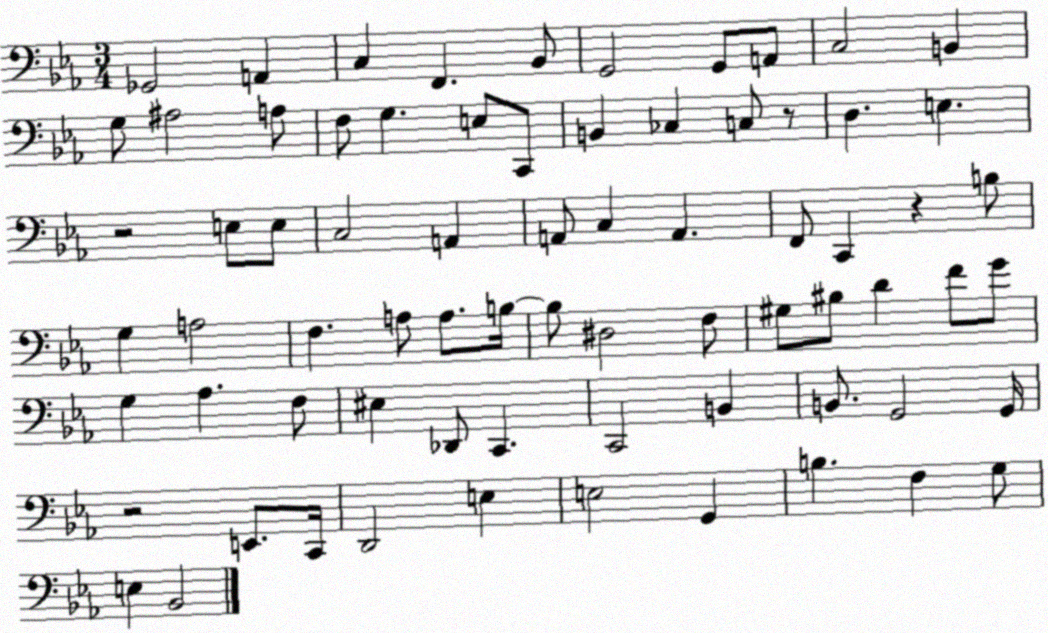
X:1
T:
M:3/4
L:1/8
K:Eb clef=bass
_G,,4 =A,,2 | C,2 F,,3 B,, | G,,4 G,, =A,, | C,4 =B,,2 |
G, ^A,4 =A, | F, G,3 =E, C,, | =B,,2 _C,2 =C, z | D,3 =E,3 |
z4 =E, =E, | C,4 =A,,2 | =A,, C,2 =A,,3 | F,, C,,2 z2 =B, |
G,2 =A,4 | F,3 =A, =A,3/2 =B,/2- | =B, ^D,4 F, | ^G, ^B, D2 F =G |
G,2 A,3 F, | ^E,2 _D,, C,,3 | C,,4 =B,,2 | =B,,3/2 G,,4 G,,/2 |
z4 =E,,3/2 C,,/2 | D,,4 =E,2 | =E,4 G,,2 | =B,3 F,2 G, |
=E,2 B,,4 |]